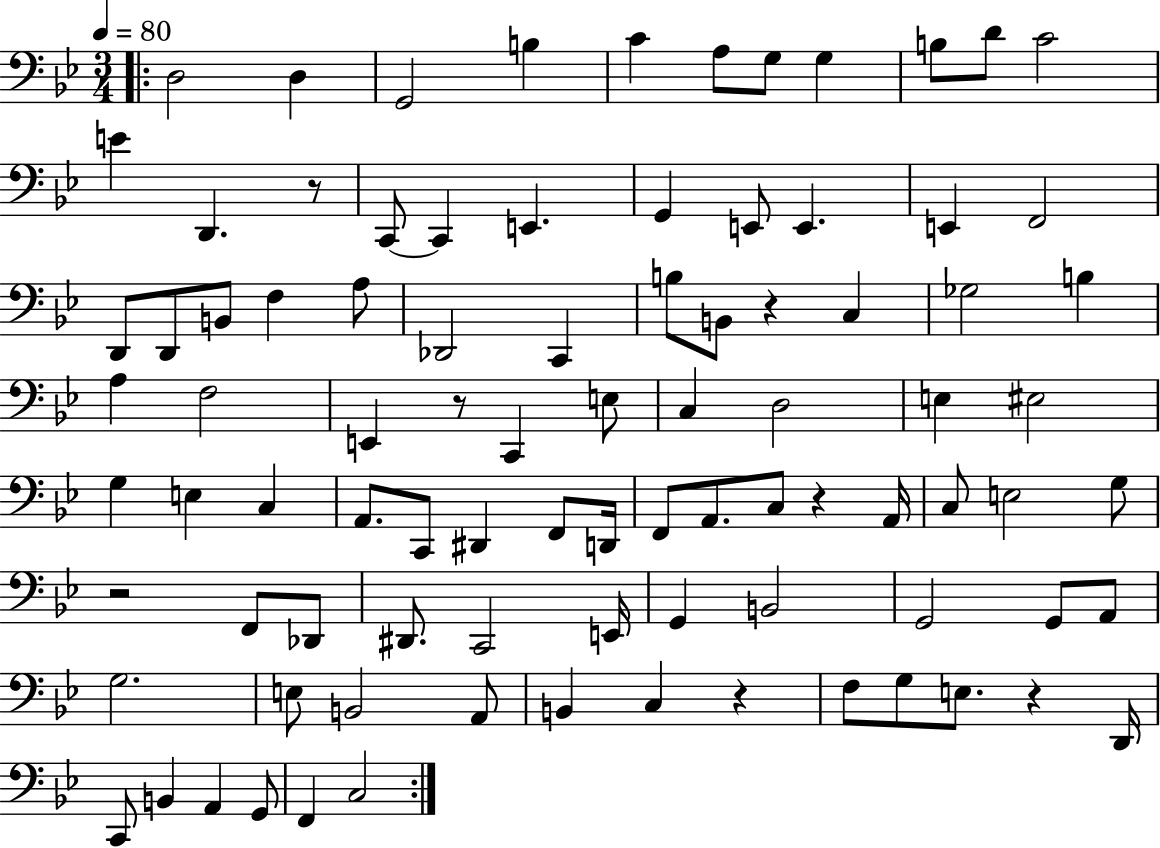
{
  \clef bass
  \numericTimeSignature
  \time 3/4
  \key bes \major
  \tempo 4 = 80
  \repeat volta 2 { \bar ".|:" d2 d4 | g,2 b4 | c'4 a8 g8 g4 | b8 d'8 c'2 | \break e'4 d,4. r8 | c,8~ c,4 e,4. | g,4 e,8 e,4. | e,4 f,2 | \break d,8 d,8 b,8 f4 a8 | des,2 c,4 | b8 b,8 r4 c4 | ges2 b4 | \break a4 f2 | e,4 r8 c,4 e8 | c4 d2 | e4 eis2 | \break g4 e4 c4 | a,8. c,8 dis,4 f,8 d,16 | f,8 a,8. c8 r4 a,16 | c8 e2 g8 | \break r2 f,8 des,8 | dis,8. c,2 e,16 | g,4 b,2 | g,2 g,8 a,8 | \break g2. | e8 b,2 a,8 | b,4 c4 r4 | f8 g8 e8. r4 d,16 | \break c,8 b,4 a,4 g,8 | f,4 c2 | }
}